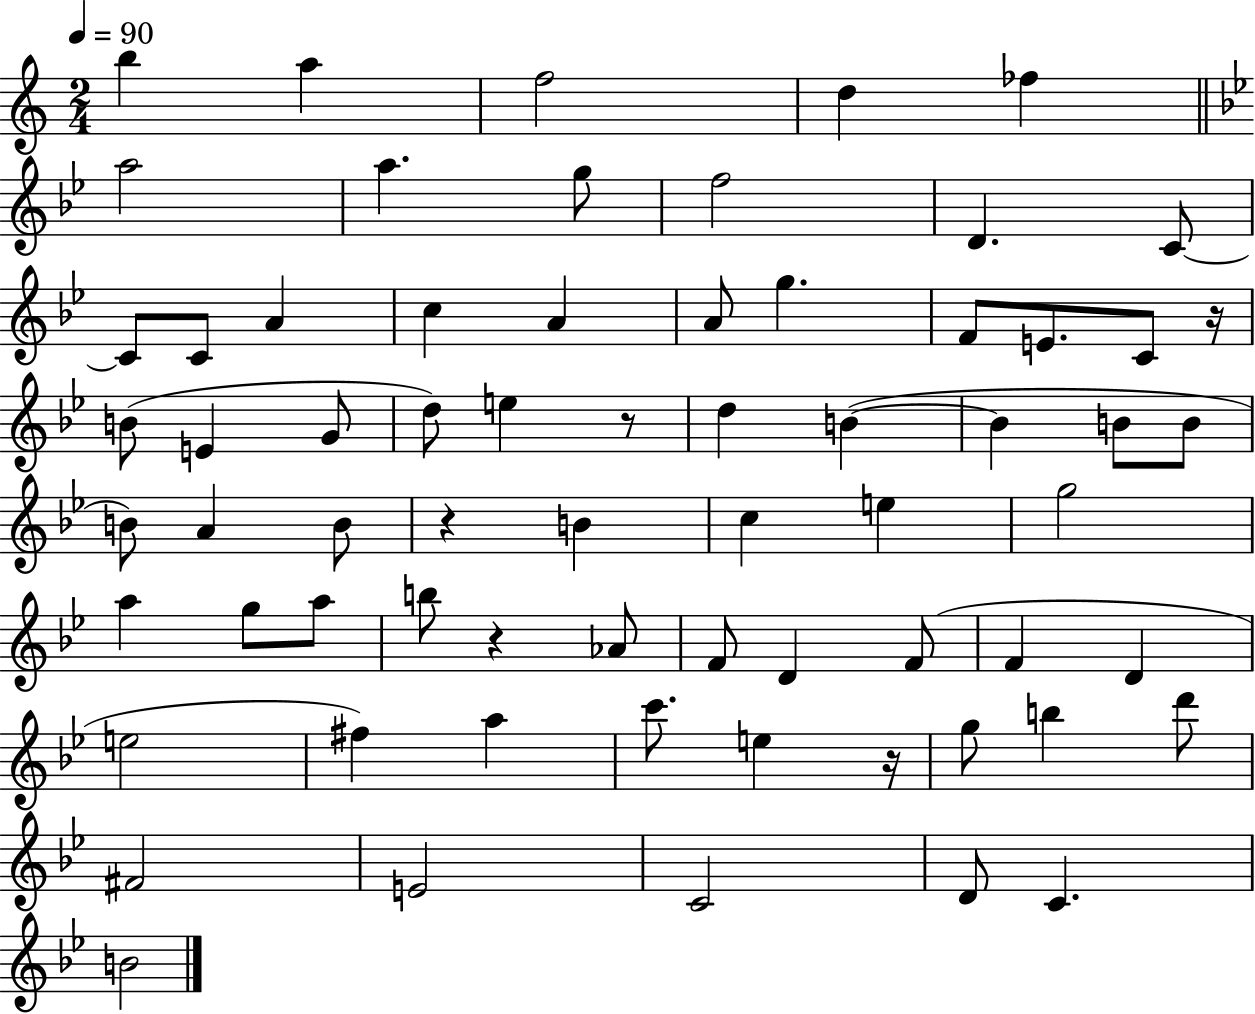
X:1
T:
M:2/4
L:1/8
Q:1/4=90
K:C
b2 a2 | f4 | d2 _f2 ||
K:Bb
a4 | a3 g | f4 | D3 C- |
C C A2 | c2 A2 | A g3 | F =E3/2 C z/2 |
(=B =E2 G | d) =e2 z | d2 (=B2- | =B2 =B =B |
=B) A2 =B | z2 =B2 | c2 =e2 | g4 |
a2 g a | =b z2 _A | F D2 (F | F2 D2 |
=e4 | ^f2) a2 | c'3/2 =e2 z/2 | g =b2 d' |
^F4 | =E4 | C4 | D C3 |
=B4 |]